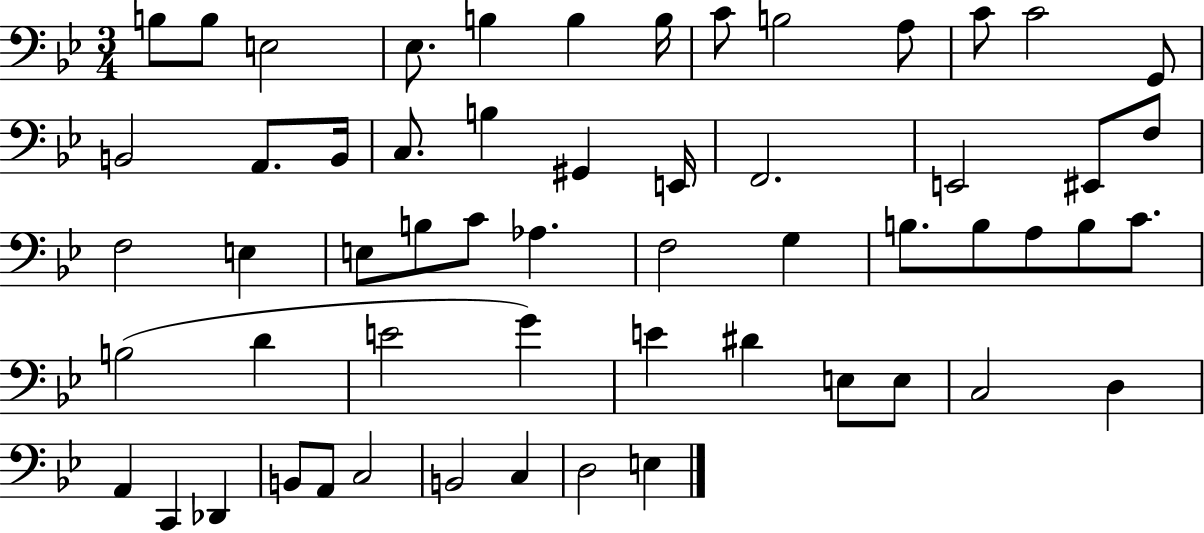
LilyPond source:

{
  \clef bass
  \numericTimeSignature
  \time 3/4
  \key bes \major
  b8 b8 e2 | ees8. b4 b4 b16 | c'8 b2 a8 | c'8 c'2 g,8 | \break b,2 a,8. b,16 | c8. b4 gis,4 e,16 | f,2. | e,2 eis,8 f8 | \break f2 e4 | e8 b8 c'8 aes4. | f2 g4 | b8. b8 a8 b8 c'8. | \break b2( d'4 | e'2 g'4) | e'4 dis'4 e8 e8 | c2 d4 | \break a,4 c,4 des,4 | b,8 a,8 c2 | b,2 c4 | d2 e4 | \break \bar "|."
}